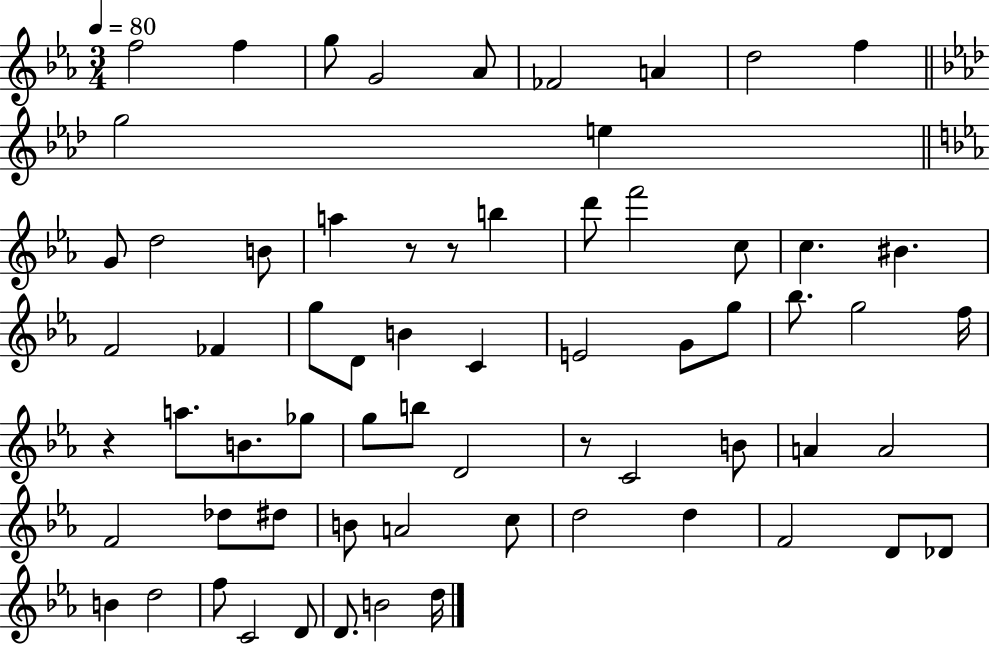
F5/h F5/q G5/e G4/h Ab4/e Fb4/h A4/q D5/h F5/q G5/h E5/q G4/e D5/h B4/e A5/q R/e R/e B5/q D6/e F6/h C5/e C5/q. B#4/q. F4/h Fb4/q G5/e D4/e B4/q C4/q E4/h G4/e G5/e Bb5/e. G5/h F5/s R/q A5/e. B4/e. Gb5/e G5/e B5/e D4/h R/e C4/h B4/e A4/q A4/h F4/h Db5/e D#5/e B4/e A4/h C5/e D5/h D5/q F4/h D4/e Db4/e B4/q D5/h F5/e C4/h D4/e D4/e. B4/h D5/s